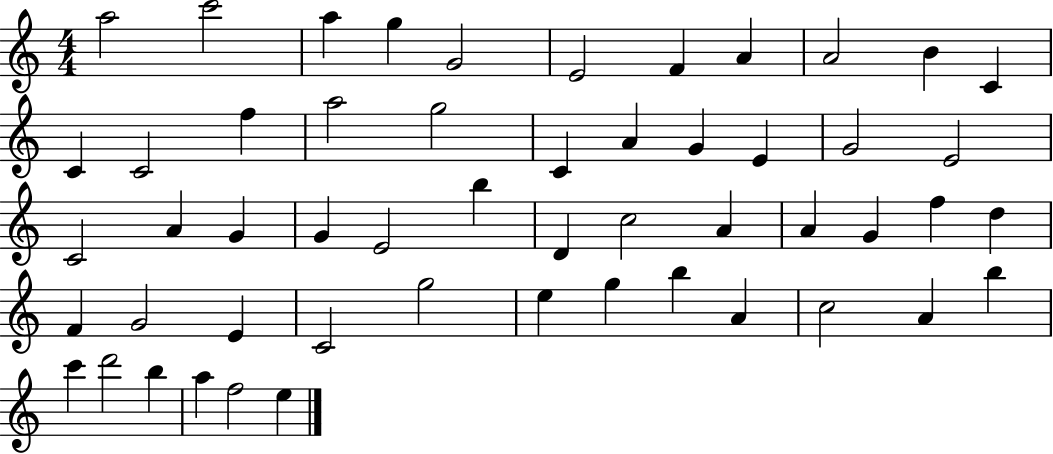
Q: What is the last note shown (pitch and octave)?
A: E5